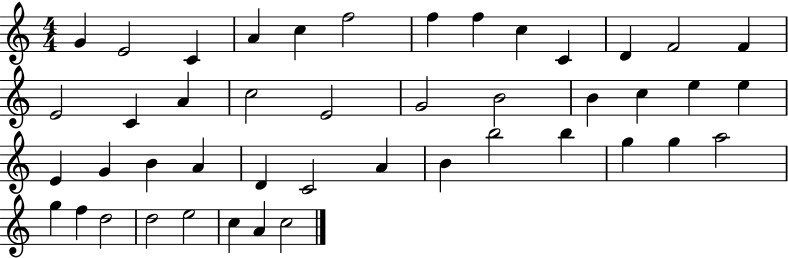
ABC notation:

X:1
T:
M:4/4
L:1/8
K:C
G2 E4 C2 | A2 c2 f4 | f2 f2 c2 C2 | D2 F4 F2 |
E4 C2 A2 | c4 E4 | G4 B4 | B2 c2 e2 e2 |
E2 G2 B2 A2 | D2 C4 A2 | B2 b4 b2 | g2 g2 a4 |
g2 f2 d4 | d4 e4 | c2 A2 c4 |]